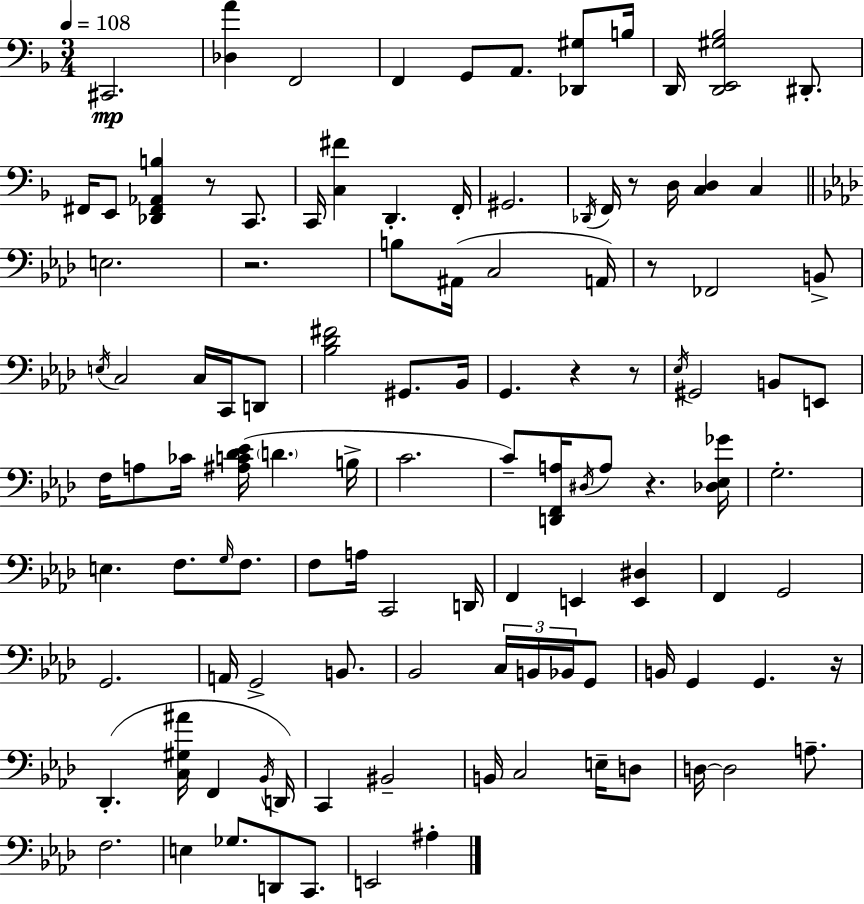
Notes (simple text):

C#2/h. [Db3,A4]/q F2/h F2/q G2/e A2/e. [Db2,G#3]/e B3/s D2/s [D2,E2,G#3,Bb3]/h D#2/e. F#2/s E2/e [Db2,F#2,Ab2,B3]/q R/e C2/e. C2/s [C3,F#4]/q D2/q. F2/s G#2/h. {Db2/s} F2/s R/e D3/s [C3,D3]/q C3/q E3/h. R/h. B3/e A#2/s C3/h A2/s R/e Fb2/h B2/e {E3/s} C3/h C3/s C2/s D2/e [Bb3,Db4,F#4]/h G#2/e. Bb2/s G2/q. R/q R/e {Eb3/s} G#2/h B2/e E2/e F3/s A3/e Cb4/s [A#3,C4,Db4,Eb4]/s D4/q. B3/s C4/h. C4/e [D2,F2,A3]/s {D#3/s} A3/e R/q. [Db3,Eb3,Gb4]/s G3/h. E3/q. F3/e. {G3/s} F3/e. F3/e A3/s C2/h D2/s F2/q E2/q [E2,D#3]/q F2/q G2/h G2/h. A2/s G2/h B2/e. Bb2/h 3(C3/s B2/s Bb2/s) G2/e B2/s G2/q G2/q. R/s Db2/q. [C3,G#3,A#4]/s F2/q {Bb2/s} D2/s C2/q B#2/h B2/s C3/h E3/s D3/e D3/s D3/h A3/e. F3/h. E3/q Gb3/e. D2/e C2/e. E2/h A#3/q